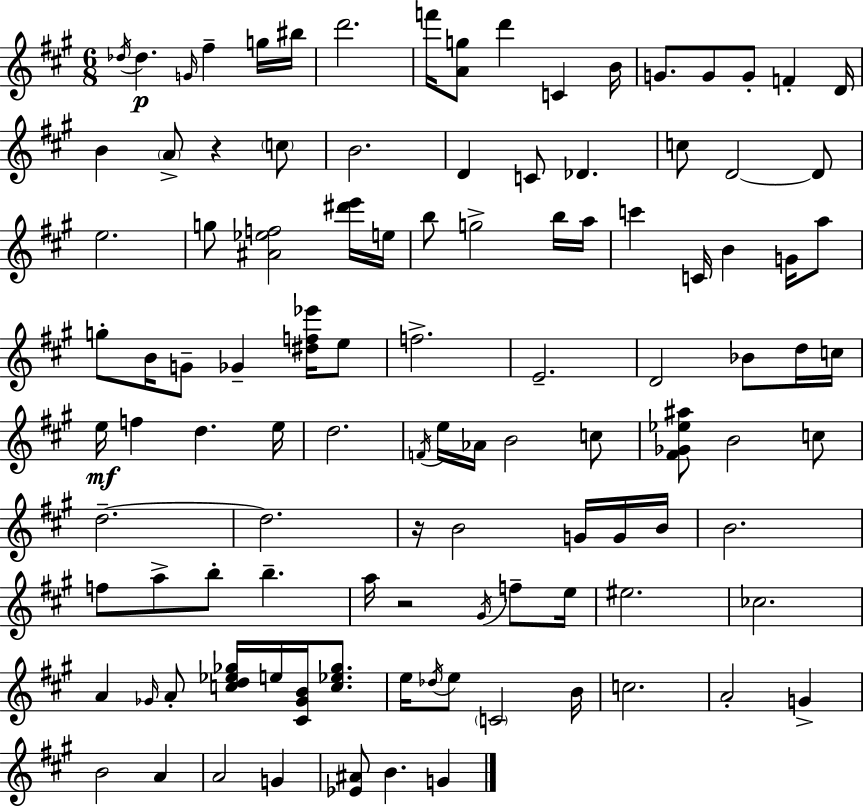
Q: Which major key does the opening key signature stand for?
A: A major